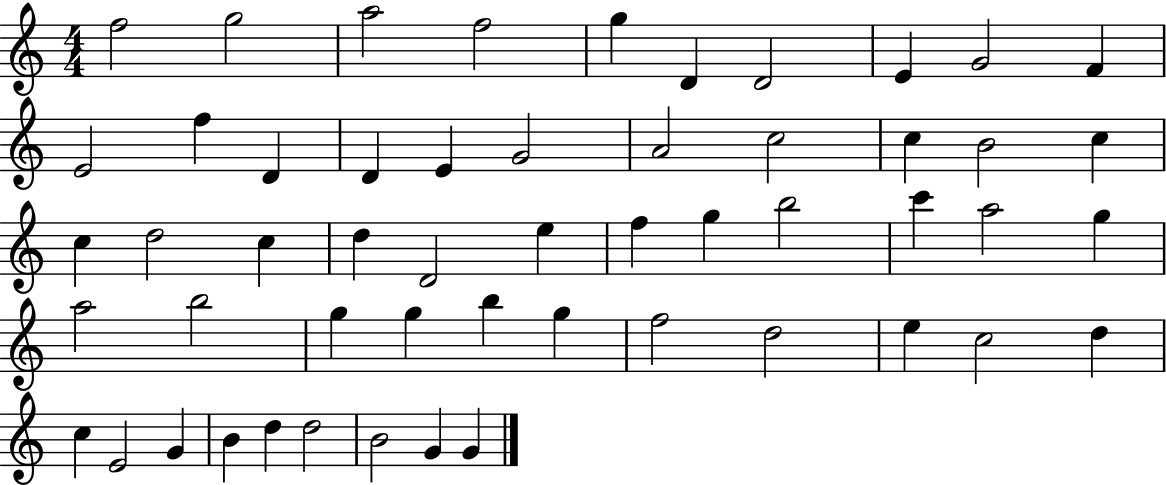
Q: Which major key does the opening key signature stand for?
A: C major